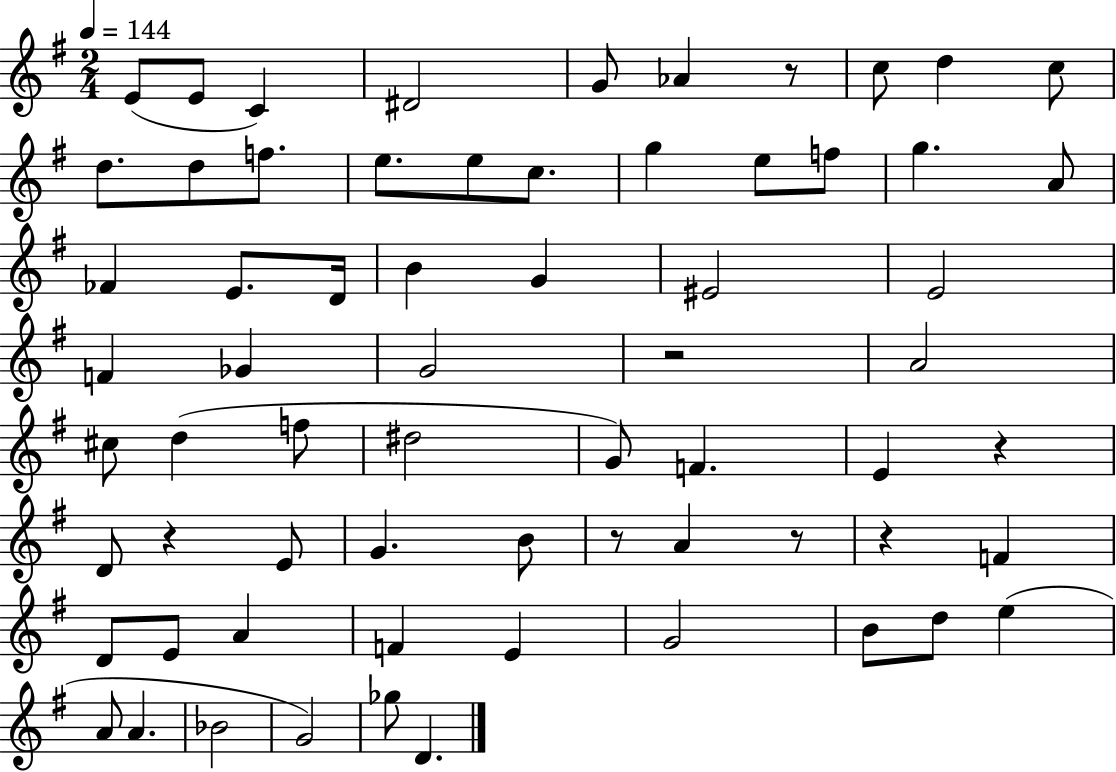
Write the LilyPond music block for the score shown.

{
  \clef treble
  \numericTimeSignature
  \time 2/4
  \key g \major
  \tempo 4 = 144
  e'8( e'8 c'4) | dis'2 | g'8 aes'4 r8 | c''8 d''4 c''8 | \break d''8. d''8 f''8. | e''8. e''8 c''8. | g''4 e''8 f''8 | g''4. a'8 | \break fes'4 e'8. d'16 | b'4 g'4 | eis'2 | e'2 | \break f'4 ges'4 | g'2 | r2 | a'2 | \break cis''8 d''4( f''8 | dis''2 | g'8) f'4. | e'4 r4 | \break d'8 r4 e'8 | g'4. b'8 | r8 a'4 r8 | r4 f'4 | \break d'8 e'8 a'4 | f'4 e'4 | g'2 | b'8 d''8 e''4( | \break a'8 a'4. | bes'2 | g'2) | ges''8 d'4. | \break \bar "|."
}